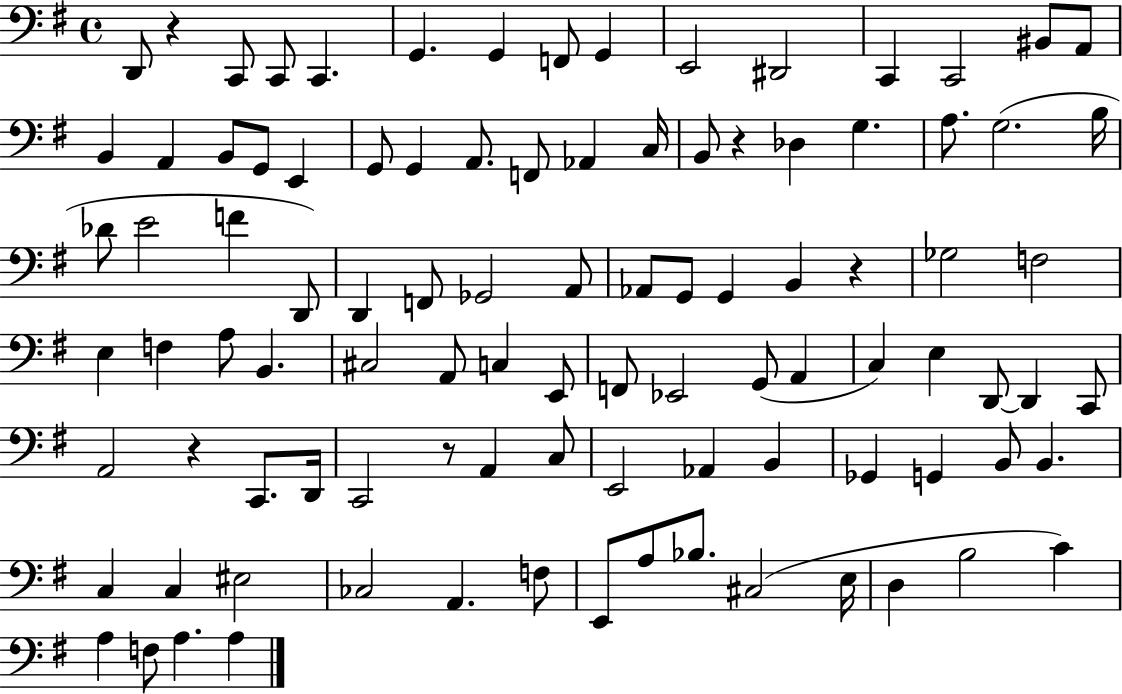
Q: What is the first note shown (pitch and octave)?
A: D2